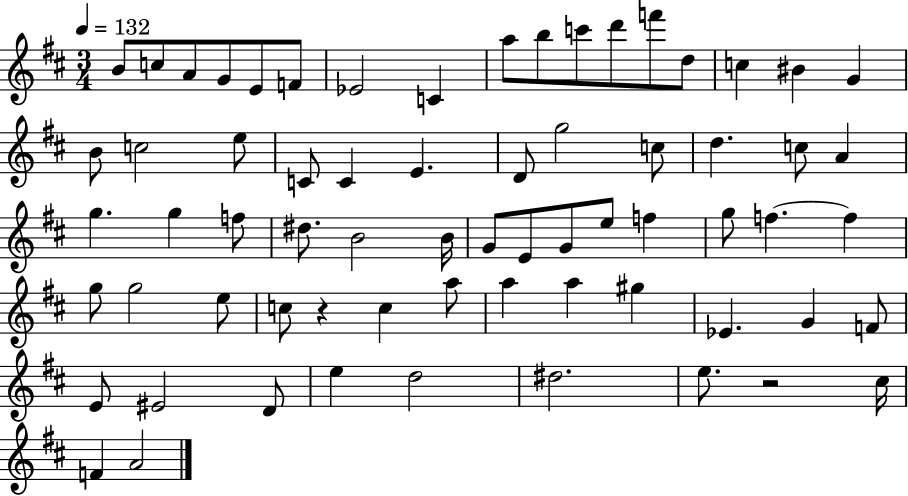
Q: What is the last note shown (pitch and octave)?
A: A4